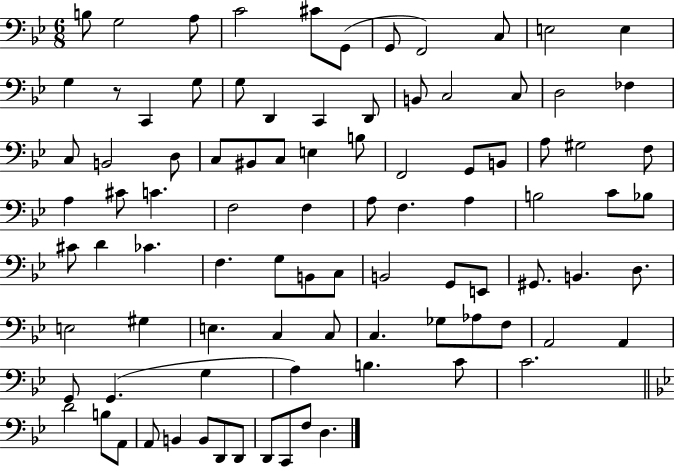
{
  \clef bass
  \numericTimeSignature
  \time 6/8
  \key bes \major
  b8 g2 a8 | c'2 cis'8 g,8( | g,8 f,2) c8 | e2 e4 | \break g4 r8 c,4 g8 | g8 d,4 c,4 d,8 | b,8 c2 c8 | d2 fes4 | \break c8 b,2 d8 | c8 bis,8 c8 e4 b8 | f,2 g,8 b,8 | a8 gis2 f8 | \break a4 cis'8 c'4. | f2 f4 | a8 f4. a4 | b2 c'8 bes8 | \break cis'8 d'4 ces'4. | f4. g8 b,8 c8 | b,2 g,8 e,8 | gis,8. b,4. d8. | \break e2 gis4 | e4. c4 c8 | c4. ges8 aes8 f8 | a,2 a,4 | \break g,8 g,4.( g4 | a4) b4. c'8 | c'2. | \bar "||" \break \key bes \major d'2 b8 a,8 | a,8 b,4 b,8 d,8 d,8 | d,8 c,8 f8 d4. | \bar "|."
}